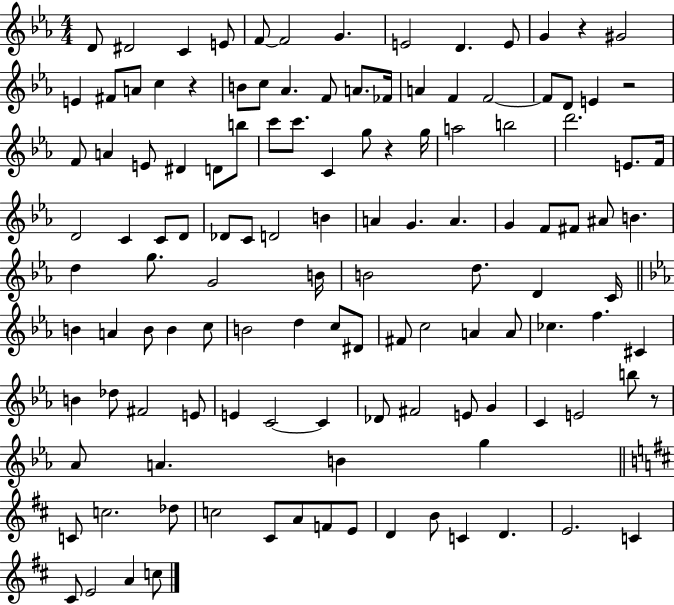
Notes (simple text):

D4/e D#4/h C4/q E4/e F4/e F4/h G4/q. E4/h D4/q. E4/e G4/q R/q G#4/h E4/q F#4/e A4/e C5/q R/q B4/e C5/e Ab4/q. F4/e A4/e. Fb4/s A4/q F4/q F4/h F4/e D4/e E4/q R/h F4/e A4/q E4/e D#4/q D4/e B5/e C6/e C6/e. C4/q G5/e R/q G5/s A5/h B5/h D6/h. E4/e. F4/s D4/h C4/q C4/e D4/e Db4/e C4/e D4/h B4/q A4/q G4/q. A4/q. G4/q F4/e F#4/e A#4/e B4/q. D5/q G5/e. G4/h B4/s B4/h D5/e. D4/q C4/s B4/q A4/q B4/e B4/q C5/e B4/h D5/q C5/e D#4/e F#4/e C5/h A4/q A4/e Cb5/q. F5/q. C#4/q B4/q Db5/e F#4/h E4/e E4/q C4/h C4/q Db4/e F#4/h E4/e G4/q C4/q E4/h B5/e R/e Ab4/e A4/q. B4/q G5/q C4/e C5/h. Db5/e C5/h C#4/e A4/e F4/e E4/e D4/q B4/e C4/q D4/q. E4/h. C4/q C#4/e E4/h A4/q C5/e